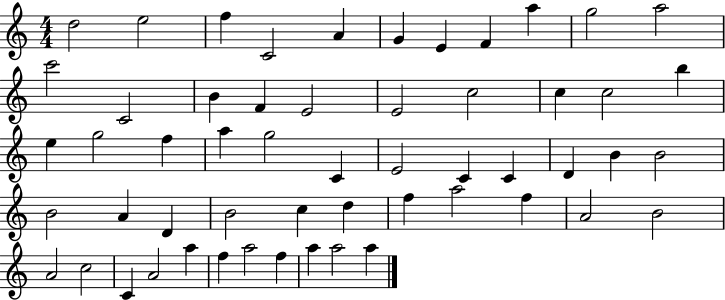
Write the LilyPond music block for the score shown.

{
  \clef treble
  \numericTimeSignature
  \time 4/4
  \key c \major
  d''2 e''2 | f''4 c'2 a'4 | g'4 e'4 f'4 a''4 | g''2 a''2 | \break c'''2 c'2 | b'4 f'4 e'2 | e'2 c''2 | c''4 c''2 b''4 | \break e''4 g''2 f''4 | a''4 g''2 c'4 | e'2 c'4 c'4 | d'4 b'4 b'2 | \break b'2 a'4 d'4 | b'2 c''4 d''4 | f''4 a''2 f''4 | a'2 b'2 | \break a'2 c''2 | c'4 a'2 a''4 | f''4 a''2 f''4 | a''4 a''2 a''4 | \break \bar "|."
}